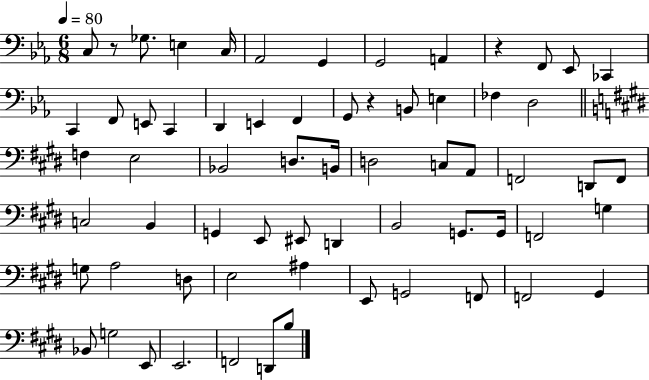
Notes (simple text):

C3/e R/e Gb3/e. E3/q C3/s Ab2/h G2/q G2/h A2/q R/q F2/e Eb2/e Cb2/q C2/q F2/e E2/e C2/q D2/q E2/q F2/q G2/e R/q B2/e E3/q Fb3/q D3/h F3/q E3/h Bb2/h D3/e. B2/s D3/h C3/e A2/e F2/h D2/e F2/e C3/h B2/q G2/q E2/e E#2/e D2/q B2/h G2/e. G2/s F2/h G3/q G3/e A3/h D3/e E3/h A#3/q E2/e G2/h F2/e F2/h G#2/q Bb2/e G3/h E2/e E2/h. F2/h D2/e B3/e